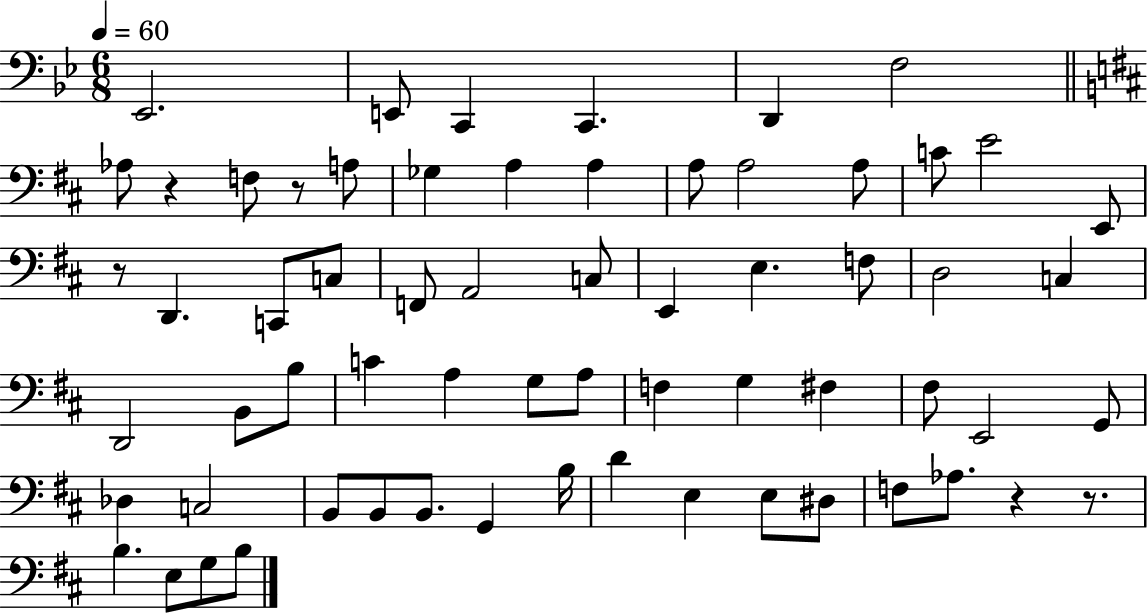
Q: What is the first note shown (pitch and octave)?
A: Eb2